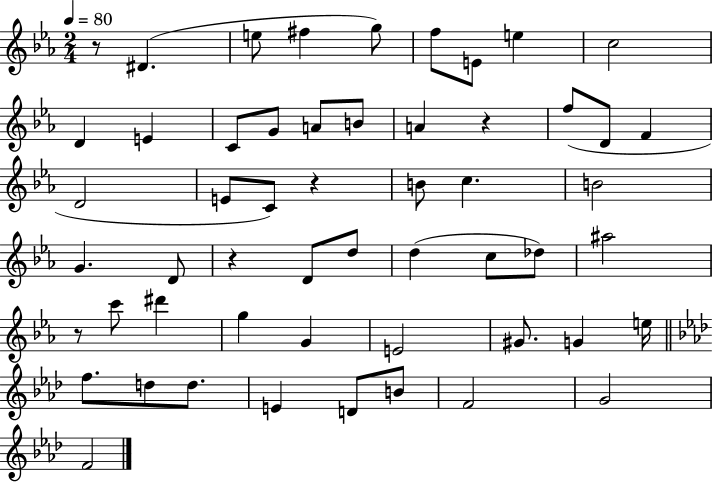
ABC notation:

X:1
T:
M:2/4
L:1/8
Q:1/4=80
K:Eb
z (^D3 | =e ^f2 g) | f =E =e2 | c4 |
D2 =E2 | C G =A =B | =A2 z2 | (f D F2 |
D4 | =E C) z2 | =B c3 | =B4 |
G3 D | z2 D d | (d2 c _d) | ^a4 |
z c' ^d'2 | g2 G2 | =E4 | ^G3/2 =G2 =e/2 ||
K:Fm
f3/2 =d =d3/2 | =E2 =D =B | F4 | G4 |
F4 |]